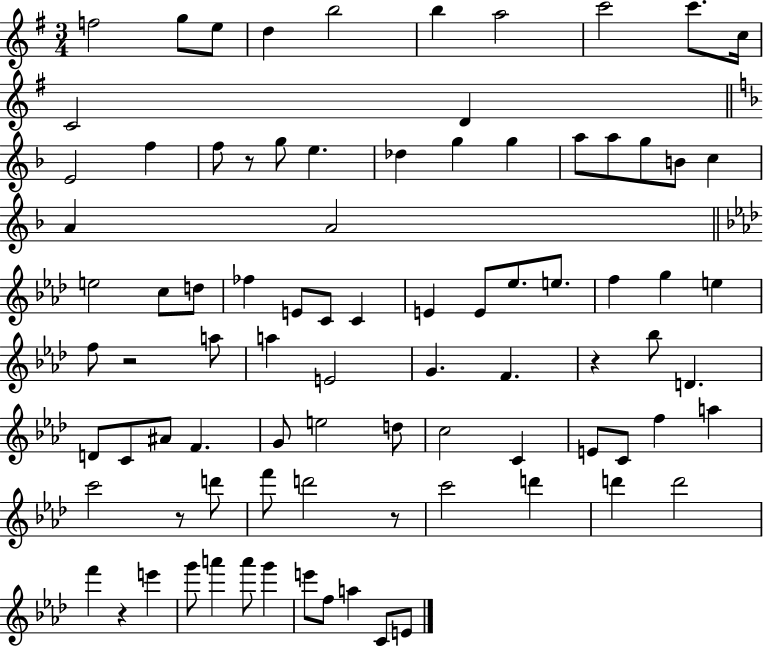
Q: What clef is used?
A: treble